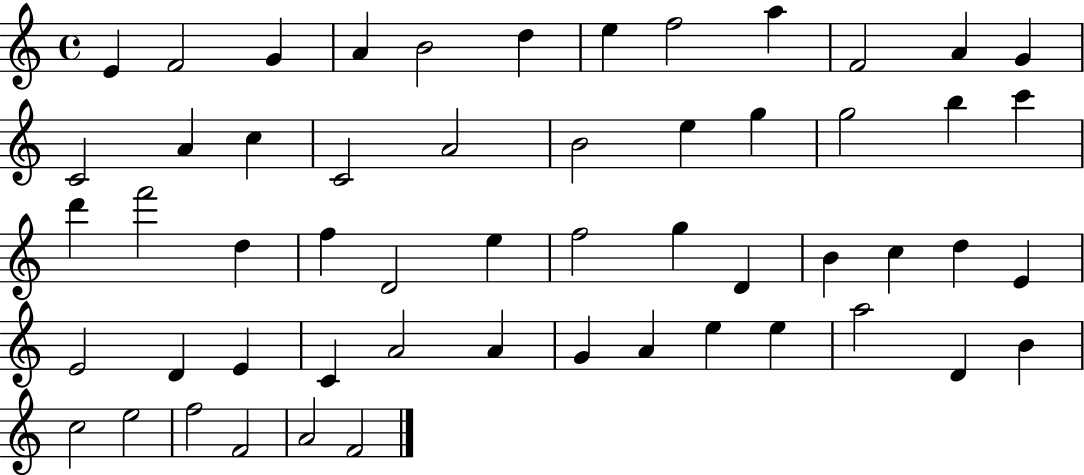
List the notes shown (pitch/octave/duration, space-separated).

E4/q F4/h G4/q A4/q B4/h D5/q E5/q F5/h A5/q F4/h A4/q G4/q C4/h A4/q C5/q C4/h A4/h B4/h E5/q G5/q G5/h B5/q C6/q D6/q F6/h D5/q F5/q D4/h E5/q F5/h G5/q D4/q B4/q C5/q D5/q E4/q E4/h D4/q E4/q C4/q A4/h A4/q G4/q A4/q E5/q E5/q A5/h D4/q B4/q C5/h E5/h F5/h F4/h A4/h F4/h